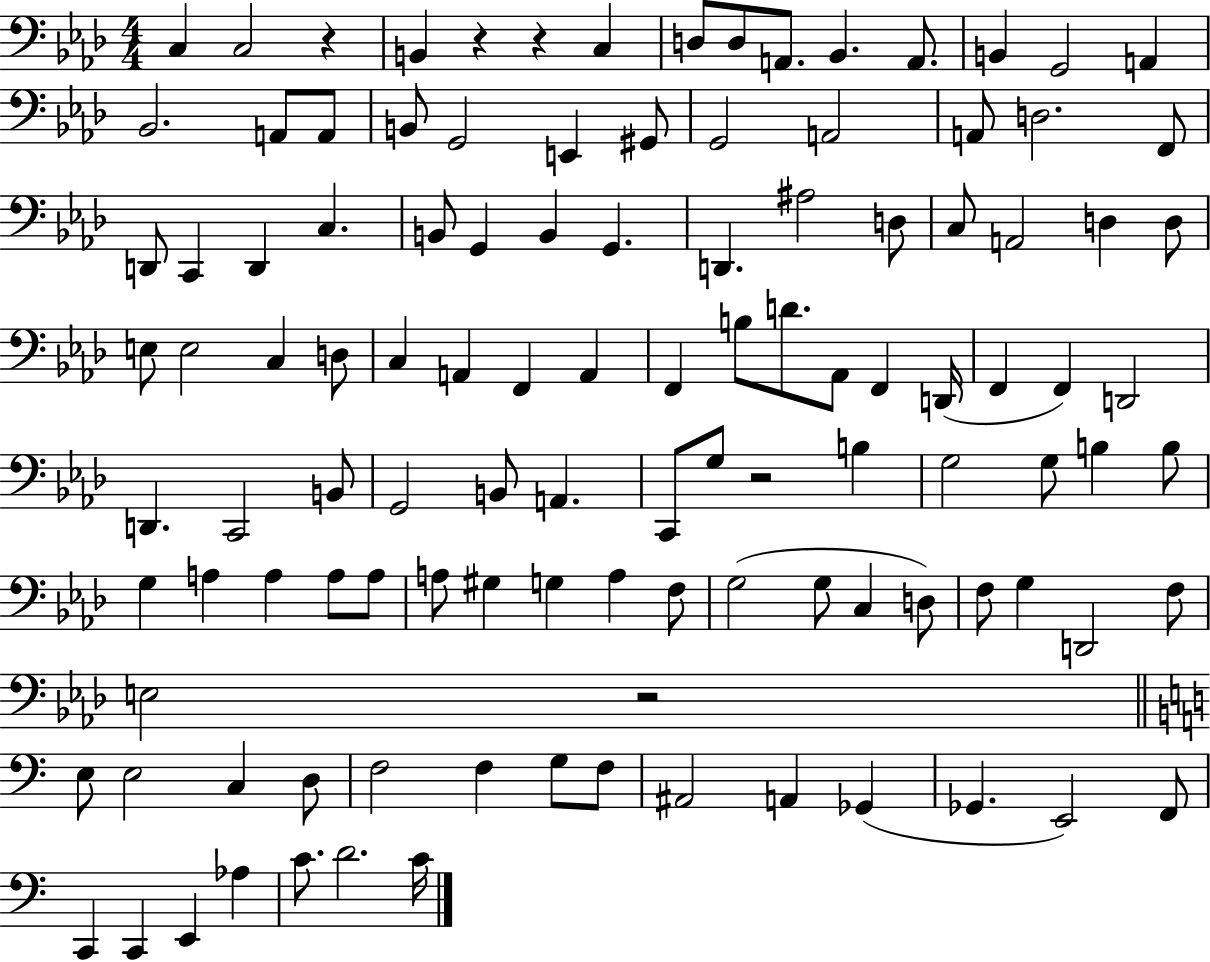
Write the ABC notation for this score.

X:1
T:
M:4/4
L:1/8
K:Ab clef=bass
C,2 C,4 z2 | =B,,2 z2 z2 C,2 | =D, =D, =A,,3/2 B,,3 =A,,3/2 | =B,,2 G,,4 =A,,2 |
B,,6 =A,, =A,, | =B,, G,,4 =E,,2 ^G,, | G,,4 =A,,4 | =A,, =D,6 F,, |
=D,, C,,2 =D,,2 C,3 | =B,, G,,2 =B,,2 G,,3 | =D,,3 ^A,4 =D, | C, =A,,4 =D,2 =D, |
=E, =E,4 C,2 =D, | C,2 =A,,2 F,,2 =A,,2 | F,,2 =B, =D3/2 A,, F,,2 (=D,,/2 | F,,2 F,,2) =D,,4 |
=D,,3 C,,4 =B,, | G,,4 =B,, =A,,3 | C,, G, z4 =B,2 | G,4 G, =B,2 =B, |
G,2 =A,2 =A,2 =A, =A, | =A, ^G,2 =G,2 =A,2 F, | (G,4 G, C,2 =D,) | F, G,2 =D,,4 F, |
=E,4 z4 ||
K:C clef=bass
E, E,4 C,2 D, | F,4 F,2 G, F, | ^A,,4 =A,,2 (_G,,2 | _G,,3 E,,4) F,, |
C,,2 C,,2 E,,2 _A,2 | C3/2 D6 C/2 |]